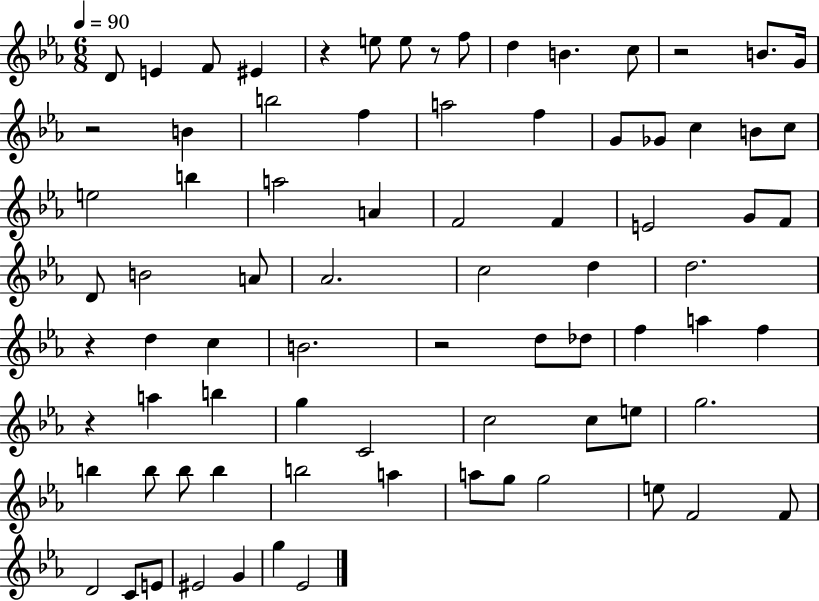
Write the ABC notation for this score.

X:1
T:
M:6/8
L:1/8
Q:1/4=90
K:Eb
D =E2 F ^E2 | z2 =e =e z f | d2 =B3 c | z4 =B3/2 G/2 |
z4 =B2 | =b4 f2 | =a4 f2 | G _G c2 =B c |
=e4 =b2 | =a4 =A2 | F4 F2 | =E4 G F |
D =B4 =A | A6 | c4 d2 | d6 |
z2 d2 c2 | =B6 | z4 d _d | f2 =a2 f2 |
z2 =a2 =b2 | g2 C4 | c4 c =e | g6 |
=b2 =b =b =b2 | =b4 =a2 | =a g g4 | =e F4 F |
D4 C =E | ^E4 G2 | g2 E4 |]